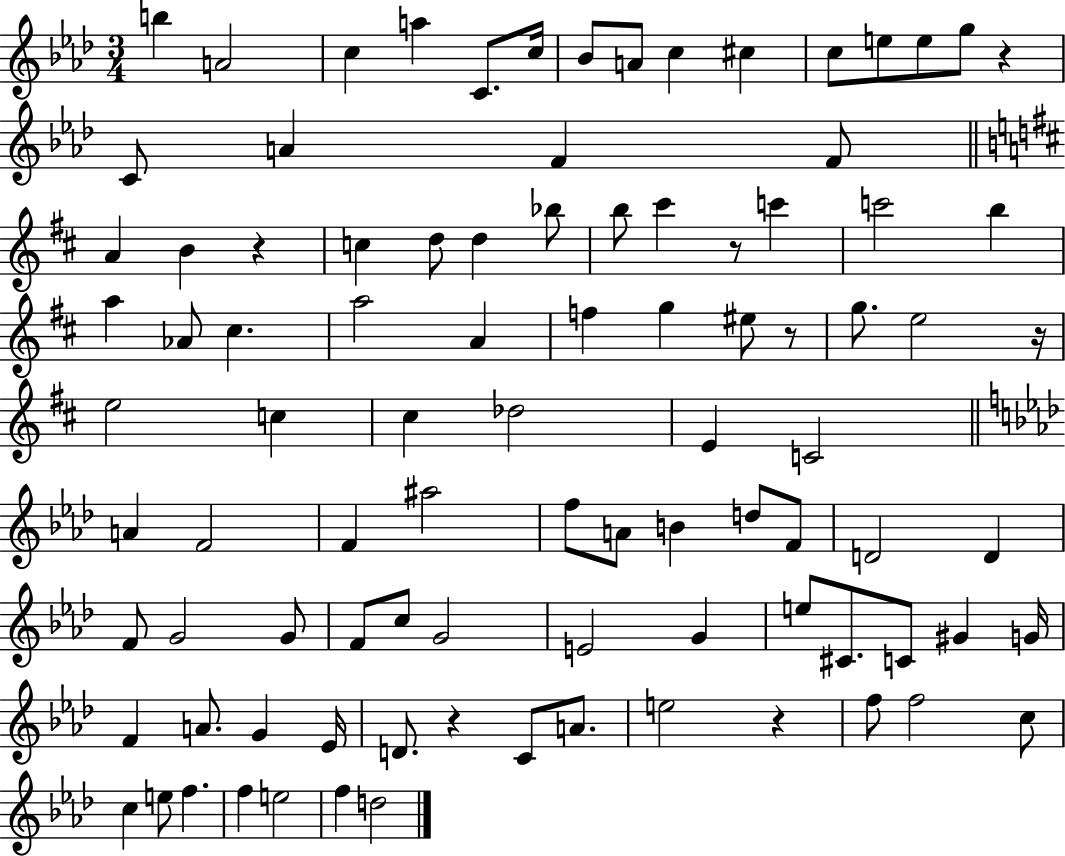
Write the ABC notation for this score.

X:1
T:
M:3/4
L:1/8
K:Ab
=b2 =A4 | c2 =a2 C3/2 c/2 | B =A c2 ^c2 | c =e =e g z2 |
C =A2 F2 F ||
K:D
A2 B2 z2 | =c2 d d2 _b | b c'2 z =c'2 | =c'4 b2 |
a2 _A c3 | a4 A2 | =f2 g2 ^e z | g3/2 e4 z/2 |
e4 =c2 | c2 _d4 | E2 =C4 ||
K:Fm
=A2 F4 | F2 ^a4 | f =A =B2 =d F | =D4 =D2 |
F G4 G | F c G4 | =E4 G2 | =e ^C3/2 =C ^G2 =G/2 |
F2 =A3/2 G2 E/2 | =D3/2 z2 C =A3/2 | =e4 z2 | f f4 c |
c2 =e f3 | f2 =e4 | f2 =d4 |]